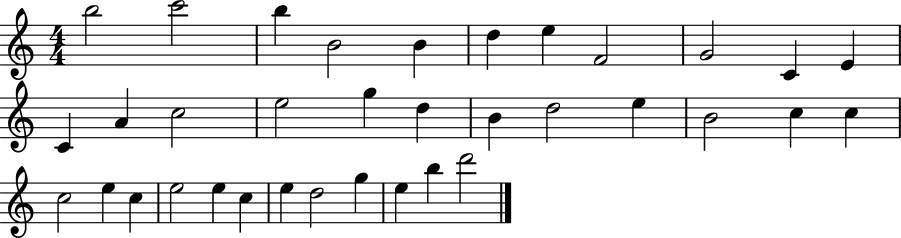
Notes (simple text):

B5/h C6/h B5/q B4/h B4/q D5/q E5/q F4/h G4/h C4/q E4/q C4/q A4/q C5/h E5/h G5/q D5/q B4/q D5/h E5/q B4/h C5/q C5/q C5/h E5/q C5/q E5/h E5/q C5/q E5/q D5/h G5/q E5/q B5/q D6/h